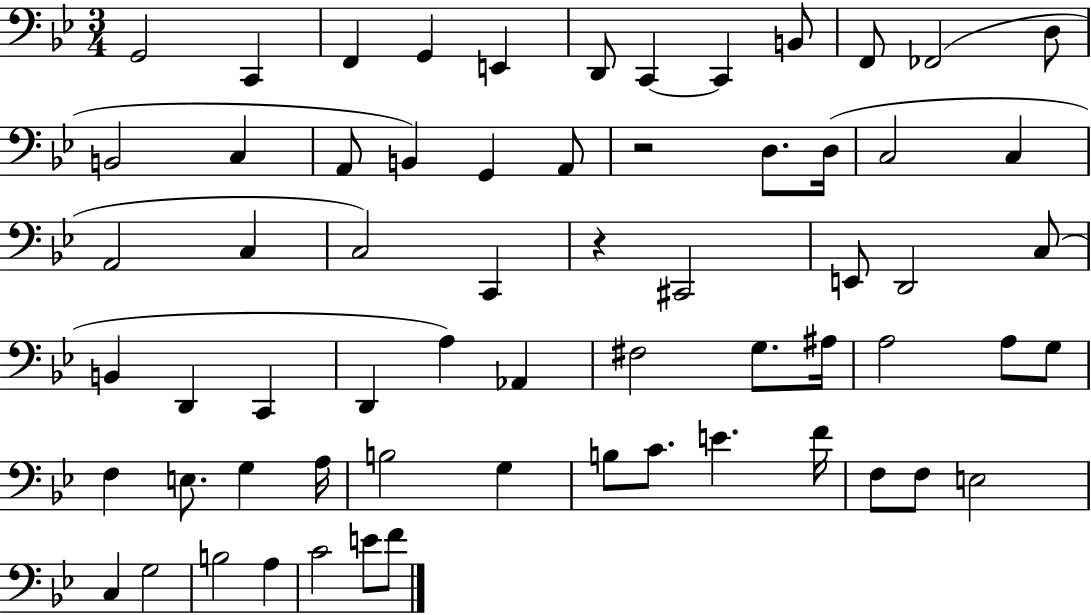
{
  \clef bass
  \numericTimeSignature
  \time 3/4
  \key bes \major
  g,2 c,4 | f,4 g,4 e,4 | d,8 c,4~ c,4 b,8 | f,8 fes,2( d8 | \break b,2 c4 | a,8 b,4) g,4 a,8 | r2 d8. d16( | c2 c4 | \break a,2 c4 | c2) c,4 | r4 cis,2 | e,8 d,2 c8( | \break b,4 d,4 c,4 | d,4 a4) aes,4 | fis2 g8. ais16 | a2 a8 g8 | \break f4 e8. g4 a16 | b2 g4 | b8 c'8. e'4. f'16 | f8 f8 e2 | \break c4 g2 | b2 a4 | c'2 e'8 f'8 | \bar "|."
}